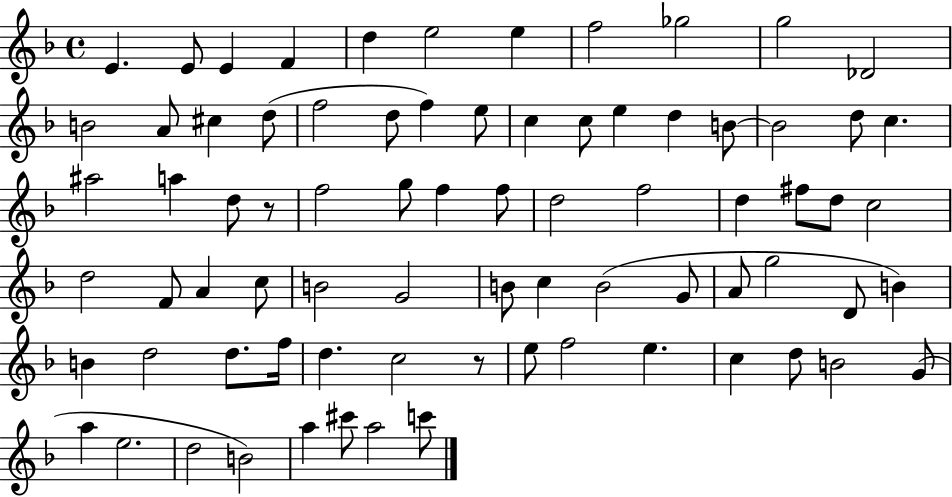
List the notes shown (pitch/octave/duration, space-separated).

E4/q. E4/e E4/q F4/q D5/q E5/h E5/q F5/h Gb5/h G5/h Db4/h B4/h A4/e C#5/q D5/e F5/h D5/e F5/q E5/e C5/q C5/e E5/q D5/q B4/e B4/h D5/e C5/q. A#5/h A5/q D5/e R/e F5/h G5/e F5/q F5/e D5/h F5/h D5/q F#5/e D5/e C5/h D5/h F4/e A4/q C5/e B4/h G4/h B4/e C5/q B4/h G4/e A4/e G5/h D4/e B4/q B4/q D5/h D5/e. F5/s D5/q. C5/h R/e E5/e F5/h E5/q. C5/q D5/e B4/h G4/e A5/q E5/h. D5/h B4/h A5/q C#6/e A5/h C6/e